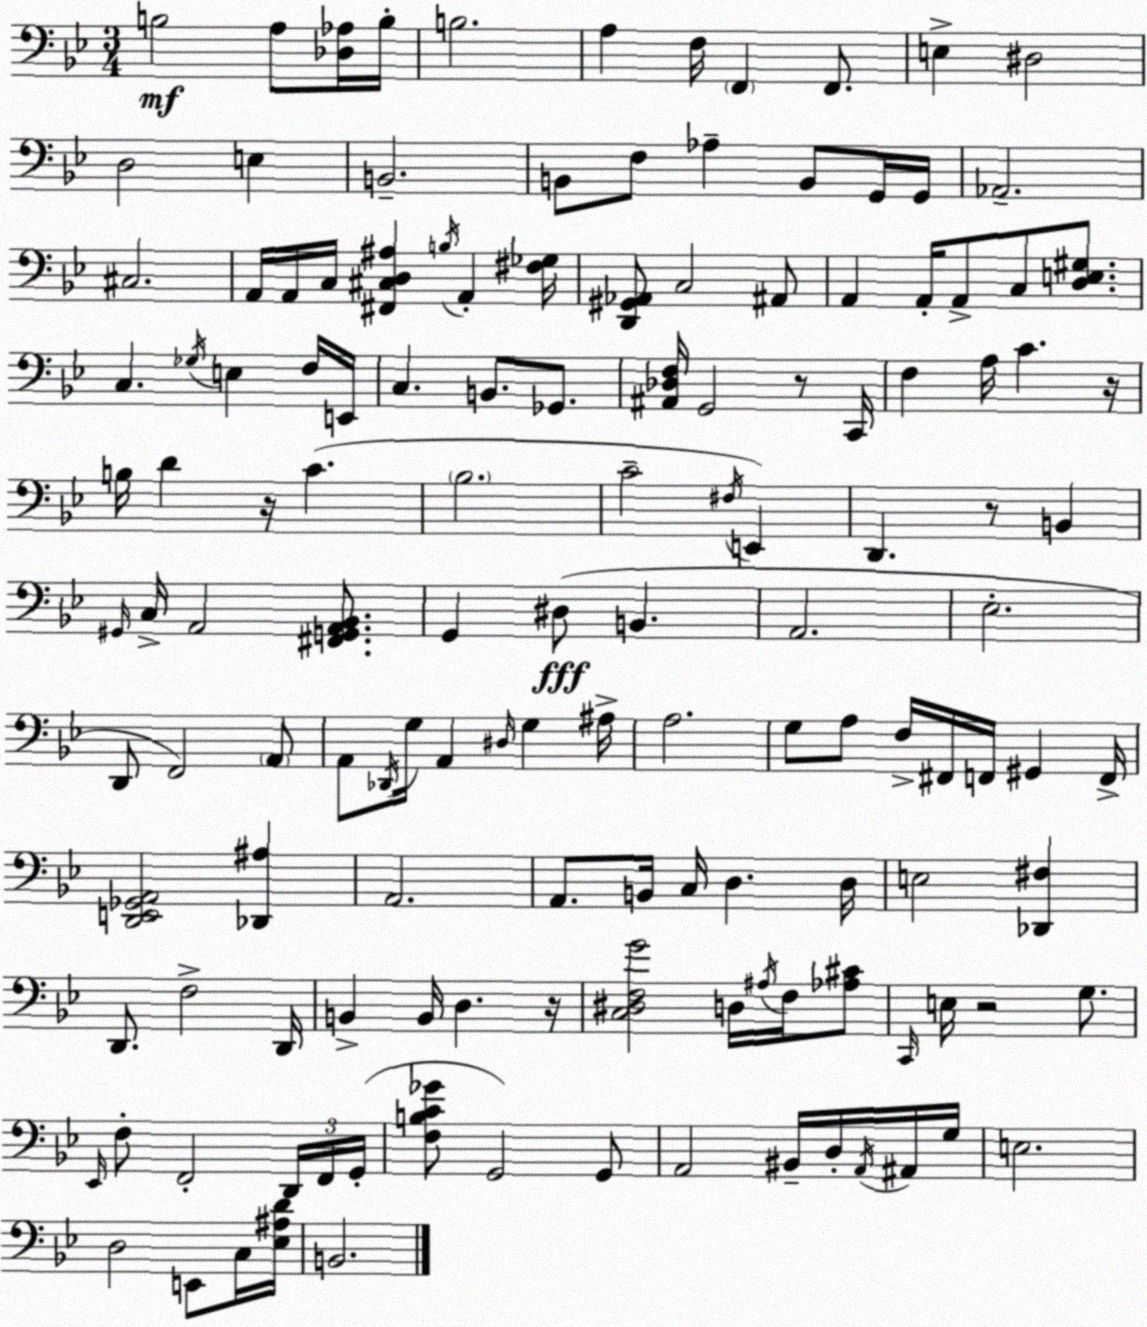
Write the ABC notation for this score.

X:1
T:
M:3/4
L:1/8
K:Gm clef=bass
!mf!=B,4 A, [_D,_A,]/2 .=B,/2 | =B,6 | A,2 F,/2 F,,2 F,,3/2 | !accent!=E,2 ^D,4 |
D,4 =E,2 | !tenuto!=B,,6 | =B,, F, !tenuto!_A,2 =B,, G,,/2 G,,/2 | !tenuto!_A,,6 |
^C,6 | A,,/2 A,,/2 C,/2 [^F,,^C,D,^A,]2 {/=B,/2} .=A,,2 [^F,_G,]/2 | [D,,^G,,_A,,] C,4 ^A,, | A,,2 .A,,/2 !accent!A,, C, [D,=E,^G,]3/2 |
C,3 {/_G,/2} =E,2 F,/2 =E,,/2 | C,3 =B,,3/2 _G,,3/2 | [^A,,_D,F,]/2 G,,4 z C,,/2 | F,2 A,/2 C3 z/2 |
=B,/2 D2 z/2 (C3 | B,6 | !tenuto!C4 {/^F,/2} =E,,2) | D,,3 z =B,,2 |
{^G,,/2} !accent!C,/2 A,,4 [^F,,=G,,A,,B,,]3/2 | G,,2 (!fff!^D, =B,,3 | A,,6 | .E,6 |
D,, F,,4) A,, | A,, {/_D,,/2} G,/2 A,,2 {^D,/2} G,2 !accent!^A,/2 | A,6 | G, A, !accent!F,/2 ^F,,/2 =F,,/2 ^G,,2 !accent!=F,,/2 |
[D,,=E,,_G,,A,,]4 [_D,,^A,]2 | A,,6 | A,,3/2 =B,,/2 C,/2 D,3 D,/2 | =E,4 [_D,,^F,]2 |
D,,3/2 !accent!F,4 D,,/2 | !accent!=B,,2 =B,,/2 D,3 z/2 | [C,^D,F,G]4 =D,/2 {/^A,/2} F,/2 [_A,^C] | {C,,/2} =E,/2 z4 G,3/2 |
{E,,/2} .F, .F,,4 (3D,,/2 F,,/2 (.G,,/2 | [F,=B,C_G] =G,,4) =G,, | A,,4 !tenuto!^B,,/2 .D,/2 {/A,,/2} ^A,,/2 G,/2 | =E,6 |
D,4 =E,, C,/2 [_E,^A,D]/2 | =B,,6 |]